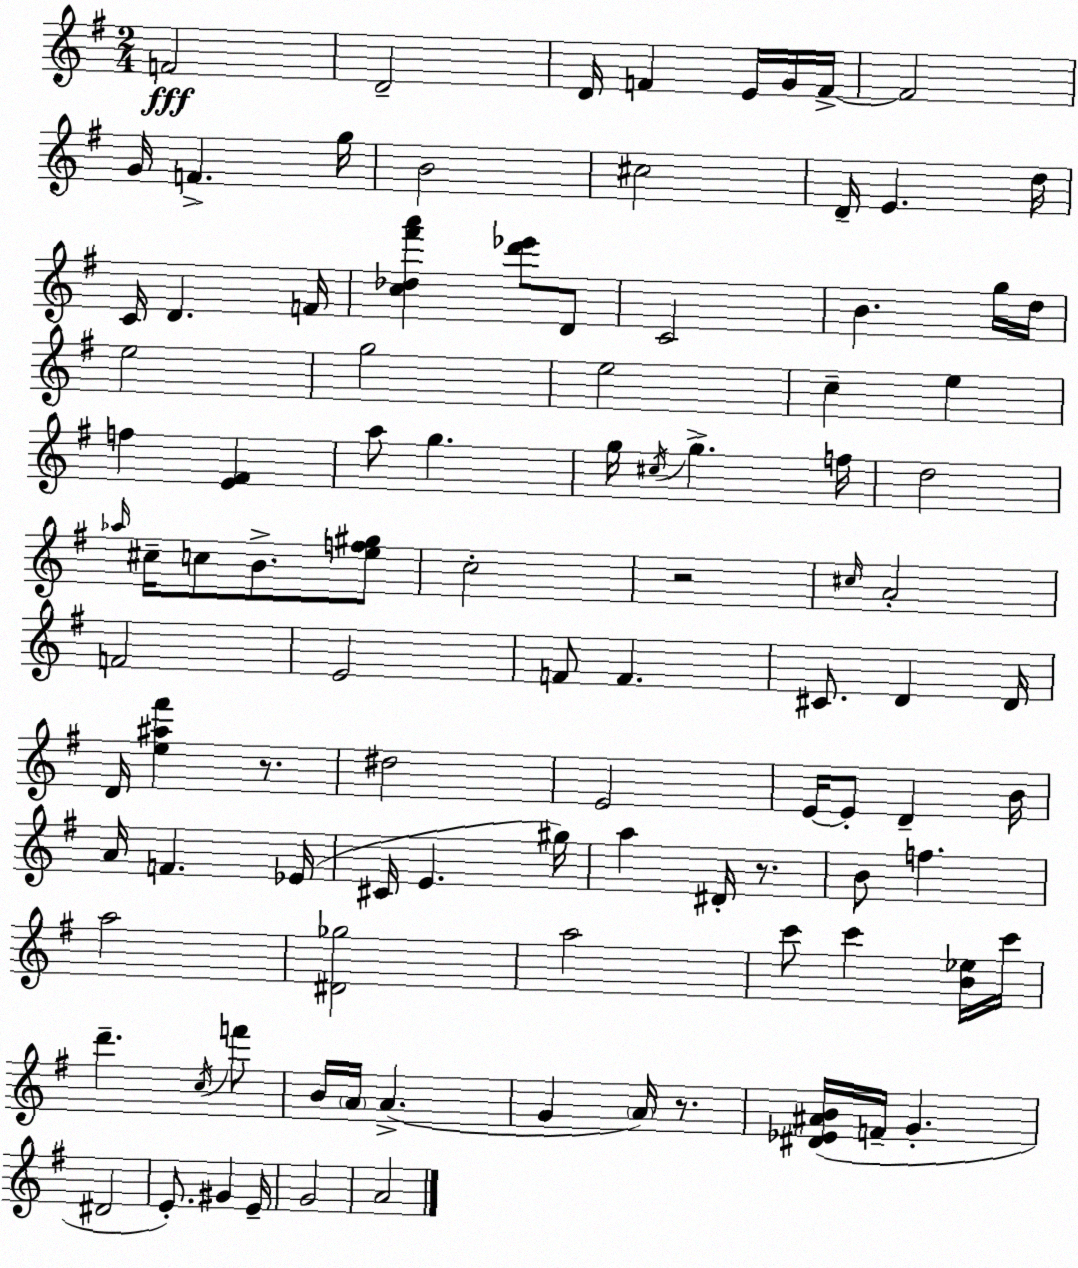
X:1
T:
M:2/4
L:1/8
K:Em
!fff!=F4 | !tenuto!D4 | D/2 =F2 E/2 G/2 !accent!=F/2- | =F4 |
G/2 !accent!=F3 g/2 | B4 | ^c4 | !tenuto!D/2 E3 d/2 |
C/2 D3 =F/2 | [c_df'a']2 [=d'_e'] =D | C4 | B3 g/2 d/2 |
e4 | g4 | e4 | !tenuto!c2 e2 |
=f2 [E^F]2 | a g3 | g/2 {/^c/2} !accent!g3 =f/2 | d4 |
{_a/2} !tenuto!^c/2 =c !accent!B3/2 [e=f^g] | .c4 | z4 | {^c/2} .A4 |
=F4 | E4 | =F =F3 | ^C3/2 D2 D/2 |
D/2 [e^af']2 z3/2 | ^d4 | E4 | E/2- .E !tenuto!D2 B/2 |
A/2 =F3 (_E/2 | ^C/2 E3 ^g/2) | a2 .^D/2 z3/2 | B =f3 |
a4 | [^D_g]4 | a4 | c' c'2 [B_e]/2 c'/2 |
!tenuto!d'3 {/c/2} =f' | B/2 A/2 (!accent!A3 | G2 A/2) z3/2 | ([^D_E^AB]/2 !tenuto!=F/2 .G3 |
^D4 | .E3/2) ^G2 !tenuto!E/2 | G4 | A4 |]